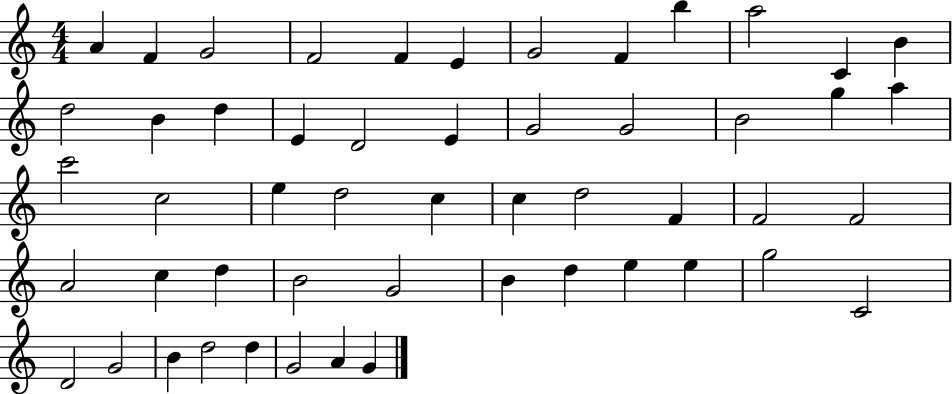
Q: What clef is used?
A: treble